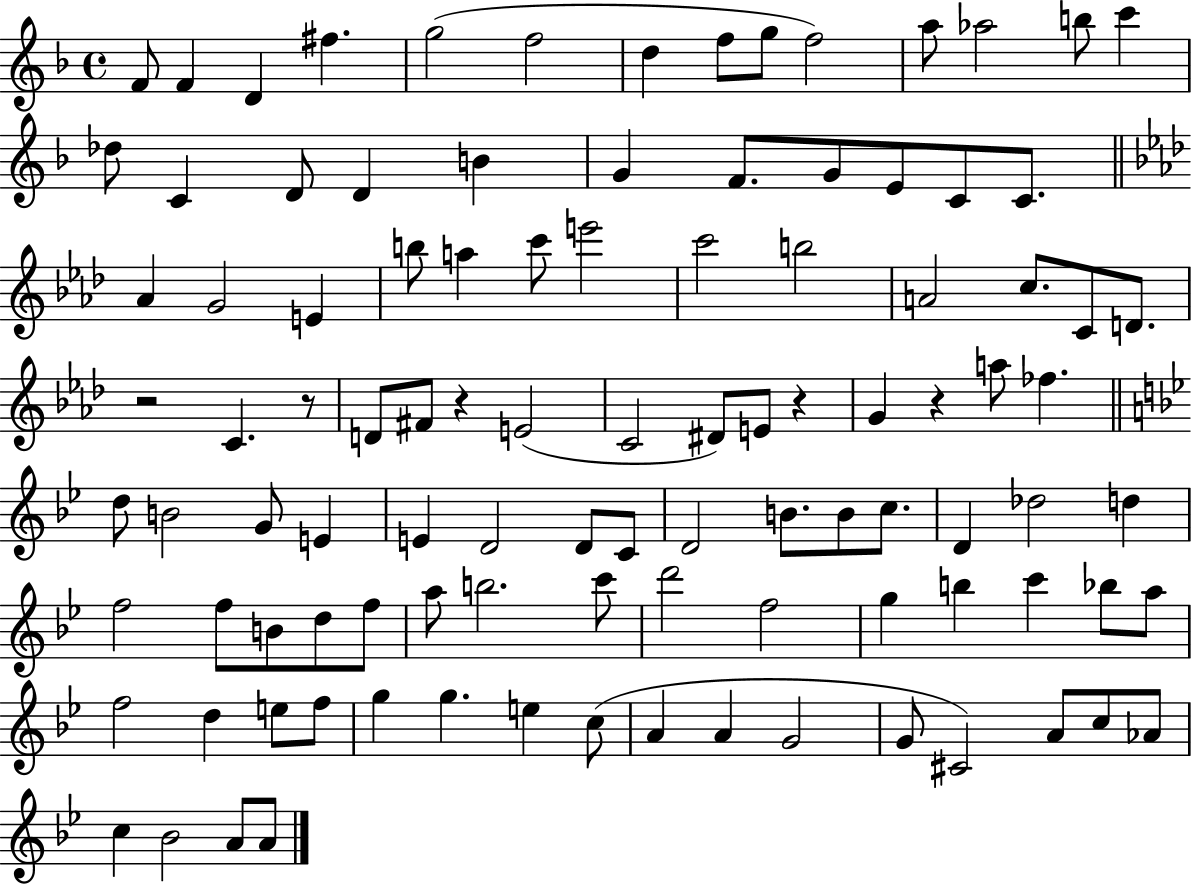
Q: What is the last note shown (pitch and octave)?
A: A4